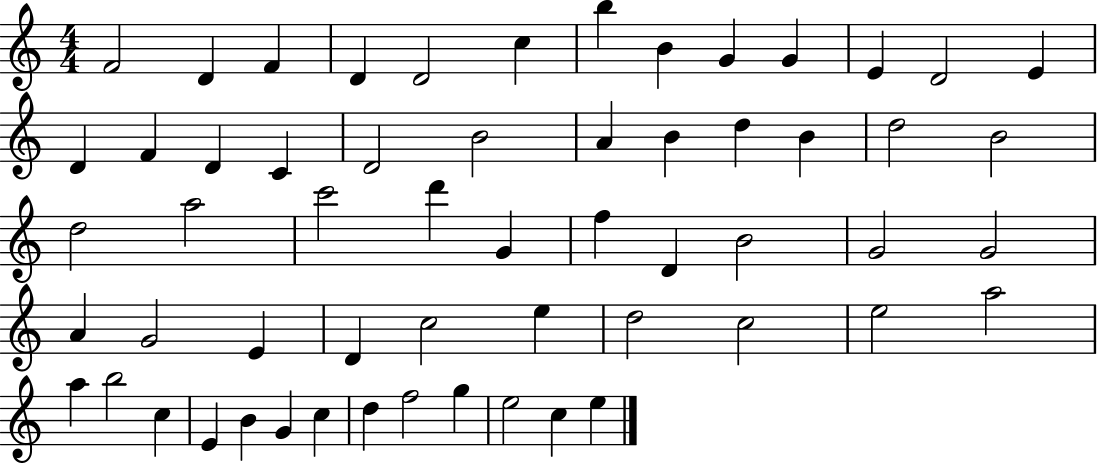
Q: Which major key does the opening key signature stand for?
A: C major